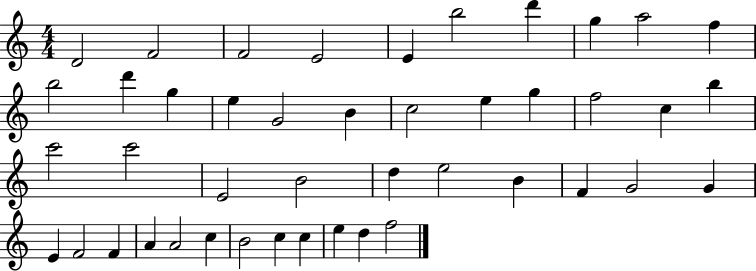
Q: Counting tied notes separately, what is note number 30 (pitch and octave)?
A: F4